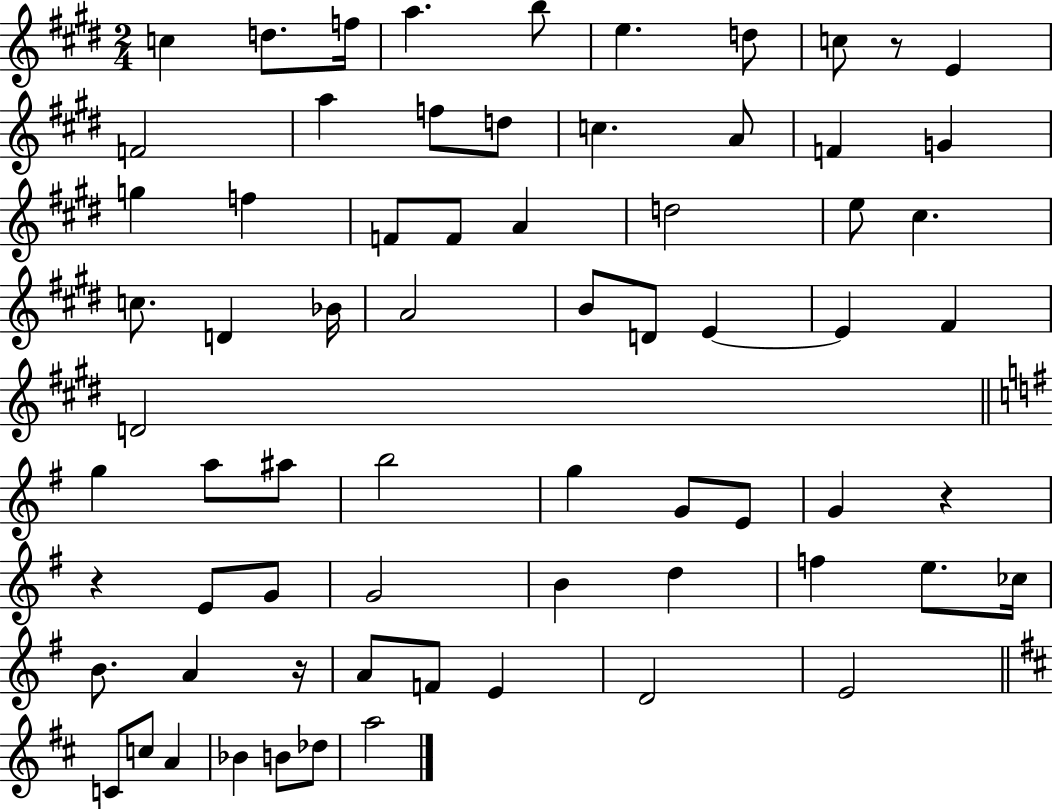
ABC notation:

X:1
T:
M:2/4
L:1/8
K:E
=c2 =d3/2 =f/2 | a3 b | e3 =d | =c z E2 |
=F4 | a2 =f =d | =c3 A | =F2 =G2 |
=g2 =f2 | =F =F A2 | =d4 | e c3 |
=c3/2 =D2 _B/2 | A4 | B =D E2- | E2 F2 |
=D4 ||
K:G
g2 a ^a | b4 | g2 G E | G2 z2 |
z2 E G | G4 | B2 d2 | =f2 e3/2 _c/2 |
B3/2 A2 z/2 | A =F E2 | D4 | E4 ||
K:Bm
=C =c A2 | _B2 =B _d | a4 |]